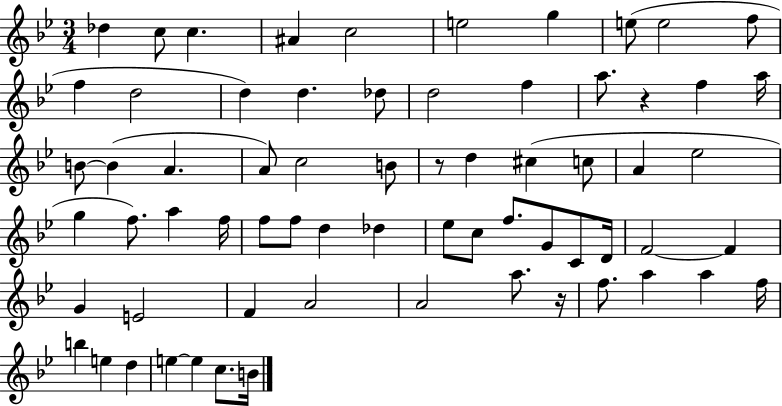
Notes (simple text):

Db5/q C5/e C5/q. A#4/q C5/h E5/h G5/q E5/e E5/h F5/e F5/q D5/h D5/q D5/q. Db5/e D5/h F5/q A5/e. R/q F5/q A5/s B4/e B4/q A4/q. A4/e C5/h B4/e R/e D5/q C#5/q C5/e A4/q Eb5/h G5/q F5/e. A5/q F5/s F5/e F5/e D5/q Db5/q Eb5/e C5/e F5/e. G4/e C4/e D4/s F4/h F4/q G4/q E4/h F4/q A4/h A4/h A5/e. R/s F5/e. A5/q A5/q F5/s B5/q E5/q D5/q E5/q E5/q C5/e. B4/s